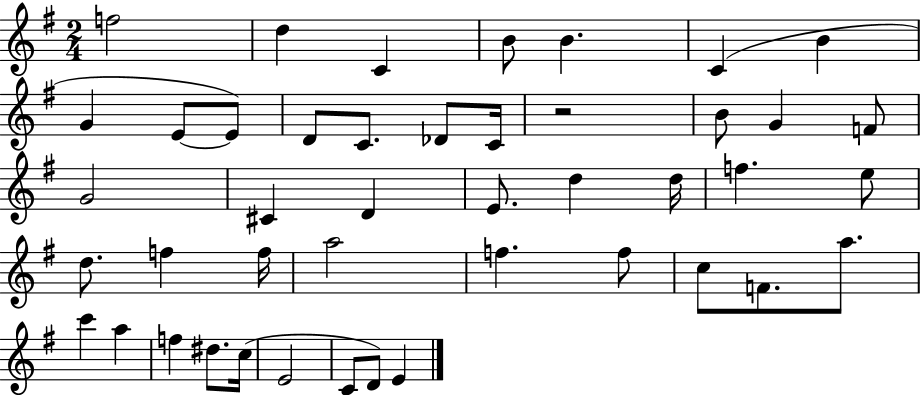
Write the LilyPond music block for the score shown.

{
  \clef treble
  \numericTimeSignature
  \time 2/4
  \key g \major
  f''2 | d''4 c'4 | b'8 b'4. | c'4( b'4 | \break g'4 e'8~ e'8) | d'8 c'8. des'8 c'16 | r2 | b'8 g'4 f'8 | \break g'2 | cis'4 d'4 | e'8. d''4 d''16 | f''4. e''8 | \break d''8. f''4 f''16 | a''2 | f''4. f''8 | c''8 f'8. a''8. | \break c'''4 a''4 | f''4 dis''8. c''16( | e'2 | c'8 d'8) e'4 | \break \bar "|."
}